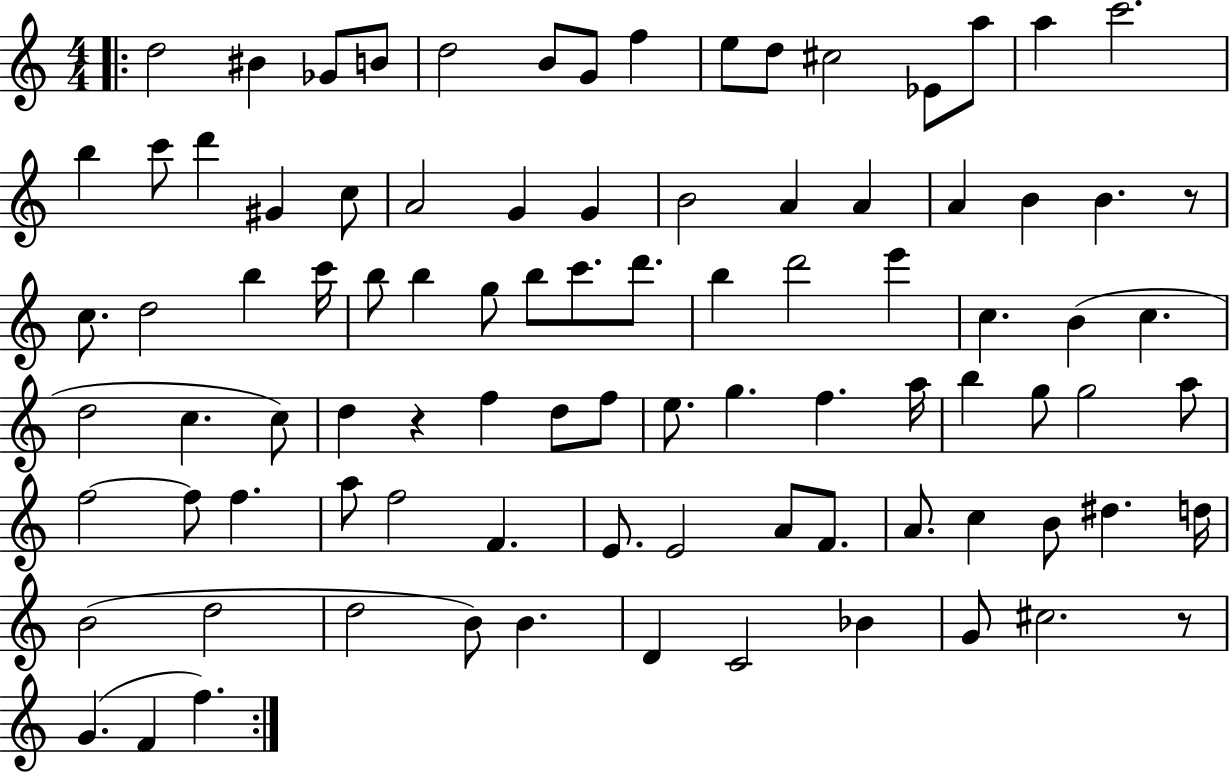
{
  \clef treble
  \numericTimeSignature
  \time 4/4
  \key c \major
  \repeat volta 2 { \bar ".|:" d''2 bis'4 ges'8 b'8 | d''2 b'8 g'8 f''4 | e''8 d''8 cis''2 ees'8 a''8 | a''4 c'''2. | \break b''4 c'''8 d'''4 gis'4 c''8 | a'2 g'4 g'4 | b'2 a'4 a'4 | a'4 b'4 b'4. r8 | \break c''8. d''2 b''4 c'''16 | b''8 b''4 g''8 b''8 c'''8. d'''8. | b''4 d'''2 e'''4 | c''4. b'4( c''4. | \break d''2 c''4. c''8) | d''4 r4 f''4 d''8 f''8 | e''8. g''4. f''4. a''16 | b''4 g''8 g''2 a''8 | \break f''2~ f''8 f''4. | a''8 f''2 f'4. | e'8. e'2 a'8 f'8. | a'8. c''4 b'8 dis''4. d''16 | \break b'2( d''2 | d''2 b'8) b'4. | d'4 c'2 bes'4 | g'8 cis''2. r8 | \break g'4.( f'4 f''4.) | }
}